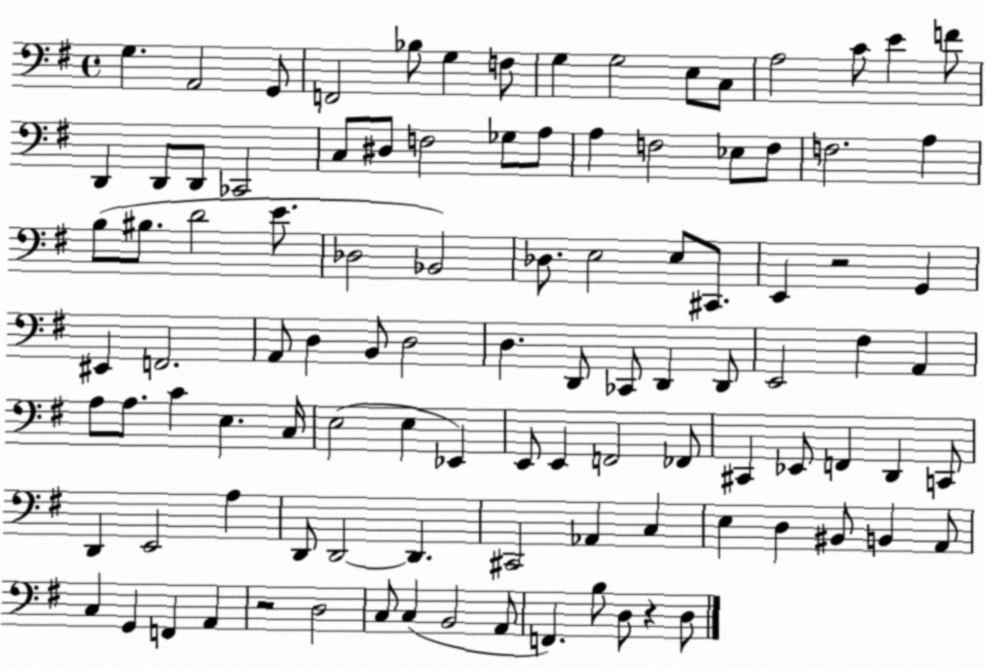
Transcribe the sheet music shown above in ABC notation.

X:1
T:
M:C
L:1/8
K:G clef=bass
G,3 A,,4 G,, | =F,,4 _B, G,2 =F, | G,2 G,4 E, C, | A,4 C E2 =F |
D,,2 D,, D,, _C,,4 | C, ^D, =F,4 _G, A, | A,2 =F,4 _E, =F, | =F,6 A,2 |
(B, ^B,3/2 D4 E3/2 | _D,4 _B,,4) | _D,3/2 E,4 E, ^C,,3/2 | E,,2 z4 G,,2 |
^E,,2 =F,,6 | A,, D,2 B,, D,4 | D,3 D,, _C,, D,,2 D,, | E,,4 F,2 A,,2 |
A, A,3/2 C2 E,3 C,/2 | (E,4 E,2 _E,,2) | E,, E,,2 =F,,4 _F,, | ^C,,2 _E,, =F,,2 D,,2 =C,, |
D,,2 E,,4 A,2 | D,, D,,4- D,,3 | ^C,,4 _A,,2 =C,2 | E,2 D,2 ^B,, =B,,2 A,, |
C,2 G,,2 =F,,2 A,,2 | z4 D,4 | C, (C,2 B,,4 A,, | =F,,3) B, D, z2 D, |]